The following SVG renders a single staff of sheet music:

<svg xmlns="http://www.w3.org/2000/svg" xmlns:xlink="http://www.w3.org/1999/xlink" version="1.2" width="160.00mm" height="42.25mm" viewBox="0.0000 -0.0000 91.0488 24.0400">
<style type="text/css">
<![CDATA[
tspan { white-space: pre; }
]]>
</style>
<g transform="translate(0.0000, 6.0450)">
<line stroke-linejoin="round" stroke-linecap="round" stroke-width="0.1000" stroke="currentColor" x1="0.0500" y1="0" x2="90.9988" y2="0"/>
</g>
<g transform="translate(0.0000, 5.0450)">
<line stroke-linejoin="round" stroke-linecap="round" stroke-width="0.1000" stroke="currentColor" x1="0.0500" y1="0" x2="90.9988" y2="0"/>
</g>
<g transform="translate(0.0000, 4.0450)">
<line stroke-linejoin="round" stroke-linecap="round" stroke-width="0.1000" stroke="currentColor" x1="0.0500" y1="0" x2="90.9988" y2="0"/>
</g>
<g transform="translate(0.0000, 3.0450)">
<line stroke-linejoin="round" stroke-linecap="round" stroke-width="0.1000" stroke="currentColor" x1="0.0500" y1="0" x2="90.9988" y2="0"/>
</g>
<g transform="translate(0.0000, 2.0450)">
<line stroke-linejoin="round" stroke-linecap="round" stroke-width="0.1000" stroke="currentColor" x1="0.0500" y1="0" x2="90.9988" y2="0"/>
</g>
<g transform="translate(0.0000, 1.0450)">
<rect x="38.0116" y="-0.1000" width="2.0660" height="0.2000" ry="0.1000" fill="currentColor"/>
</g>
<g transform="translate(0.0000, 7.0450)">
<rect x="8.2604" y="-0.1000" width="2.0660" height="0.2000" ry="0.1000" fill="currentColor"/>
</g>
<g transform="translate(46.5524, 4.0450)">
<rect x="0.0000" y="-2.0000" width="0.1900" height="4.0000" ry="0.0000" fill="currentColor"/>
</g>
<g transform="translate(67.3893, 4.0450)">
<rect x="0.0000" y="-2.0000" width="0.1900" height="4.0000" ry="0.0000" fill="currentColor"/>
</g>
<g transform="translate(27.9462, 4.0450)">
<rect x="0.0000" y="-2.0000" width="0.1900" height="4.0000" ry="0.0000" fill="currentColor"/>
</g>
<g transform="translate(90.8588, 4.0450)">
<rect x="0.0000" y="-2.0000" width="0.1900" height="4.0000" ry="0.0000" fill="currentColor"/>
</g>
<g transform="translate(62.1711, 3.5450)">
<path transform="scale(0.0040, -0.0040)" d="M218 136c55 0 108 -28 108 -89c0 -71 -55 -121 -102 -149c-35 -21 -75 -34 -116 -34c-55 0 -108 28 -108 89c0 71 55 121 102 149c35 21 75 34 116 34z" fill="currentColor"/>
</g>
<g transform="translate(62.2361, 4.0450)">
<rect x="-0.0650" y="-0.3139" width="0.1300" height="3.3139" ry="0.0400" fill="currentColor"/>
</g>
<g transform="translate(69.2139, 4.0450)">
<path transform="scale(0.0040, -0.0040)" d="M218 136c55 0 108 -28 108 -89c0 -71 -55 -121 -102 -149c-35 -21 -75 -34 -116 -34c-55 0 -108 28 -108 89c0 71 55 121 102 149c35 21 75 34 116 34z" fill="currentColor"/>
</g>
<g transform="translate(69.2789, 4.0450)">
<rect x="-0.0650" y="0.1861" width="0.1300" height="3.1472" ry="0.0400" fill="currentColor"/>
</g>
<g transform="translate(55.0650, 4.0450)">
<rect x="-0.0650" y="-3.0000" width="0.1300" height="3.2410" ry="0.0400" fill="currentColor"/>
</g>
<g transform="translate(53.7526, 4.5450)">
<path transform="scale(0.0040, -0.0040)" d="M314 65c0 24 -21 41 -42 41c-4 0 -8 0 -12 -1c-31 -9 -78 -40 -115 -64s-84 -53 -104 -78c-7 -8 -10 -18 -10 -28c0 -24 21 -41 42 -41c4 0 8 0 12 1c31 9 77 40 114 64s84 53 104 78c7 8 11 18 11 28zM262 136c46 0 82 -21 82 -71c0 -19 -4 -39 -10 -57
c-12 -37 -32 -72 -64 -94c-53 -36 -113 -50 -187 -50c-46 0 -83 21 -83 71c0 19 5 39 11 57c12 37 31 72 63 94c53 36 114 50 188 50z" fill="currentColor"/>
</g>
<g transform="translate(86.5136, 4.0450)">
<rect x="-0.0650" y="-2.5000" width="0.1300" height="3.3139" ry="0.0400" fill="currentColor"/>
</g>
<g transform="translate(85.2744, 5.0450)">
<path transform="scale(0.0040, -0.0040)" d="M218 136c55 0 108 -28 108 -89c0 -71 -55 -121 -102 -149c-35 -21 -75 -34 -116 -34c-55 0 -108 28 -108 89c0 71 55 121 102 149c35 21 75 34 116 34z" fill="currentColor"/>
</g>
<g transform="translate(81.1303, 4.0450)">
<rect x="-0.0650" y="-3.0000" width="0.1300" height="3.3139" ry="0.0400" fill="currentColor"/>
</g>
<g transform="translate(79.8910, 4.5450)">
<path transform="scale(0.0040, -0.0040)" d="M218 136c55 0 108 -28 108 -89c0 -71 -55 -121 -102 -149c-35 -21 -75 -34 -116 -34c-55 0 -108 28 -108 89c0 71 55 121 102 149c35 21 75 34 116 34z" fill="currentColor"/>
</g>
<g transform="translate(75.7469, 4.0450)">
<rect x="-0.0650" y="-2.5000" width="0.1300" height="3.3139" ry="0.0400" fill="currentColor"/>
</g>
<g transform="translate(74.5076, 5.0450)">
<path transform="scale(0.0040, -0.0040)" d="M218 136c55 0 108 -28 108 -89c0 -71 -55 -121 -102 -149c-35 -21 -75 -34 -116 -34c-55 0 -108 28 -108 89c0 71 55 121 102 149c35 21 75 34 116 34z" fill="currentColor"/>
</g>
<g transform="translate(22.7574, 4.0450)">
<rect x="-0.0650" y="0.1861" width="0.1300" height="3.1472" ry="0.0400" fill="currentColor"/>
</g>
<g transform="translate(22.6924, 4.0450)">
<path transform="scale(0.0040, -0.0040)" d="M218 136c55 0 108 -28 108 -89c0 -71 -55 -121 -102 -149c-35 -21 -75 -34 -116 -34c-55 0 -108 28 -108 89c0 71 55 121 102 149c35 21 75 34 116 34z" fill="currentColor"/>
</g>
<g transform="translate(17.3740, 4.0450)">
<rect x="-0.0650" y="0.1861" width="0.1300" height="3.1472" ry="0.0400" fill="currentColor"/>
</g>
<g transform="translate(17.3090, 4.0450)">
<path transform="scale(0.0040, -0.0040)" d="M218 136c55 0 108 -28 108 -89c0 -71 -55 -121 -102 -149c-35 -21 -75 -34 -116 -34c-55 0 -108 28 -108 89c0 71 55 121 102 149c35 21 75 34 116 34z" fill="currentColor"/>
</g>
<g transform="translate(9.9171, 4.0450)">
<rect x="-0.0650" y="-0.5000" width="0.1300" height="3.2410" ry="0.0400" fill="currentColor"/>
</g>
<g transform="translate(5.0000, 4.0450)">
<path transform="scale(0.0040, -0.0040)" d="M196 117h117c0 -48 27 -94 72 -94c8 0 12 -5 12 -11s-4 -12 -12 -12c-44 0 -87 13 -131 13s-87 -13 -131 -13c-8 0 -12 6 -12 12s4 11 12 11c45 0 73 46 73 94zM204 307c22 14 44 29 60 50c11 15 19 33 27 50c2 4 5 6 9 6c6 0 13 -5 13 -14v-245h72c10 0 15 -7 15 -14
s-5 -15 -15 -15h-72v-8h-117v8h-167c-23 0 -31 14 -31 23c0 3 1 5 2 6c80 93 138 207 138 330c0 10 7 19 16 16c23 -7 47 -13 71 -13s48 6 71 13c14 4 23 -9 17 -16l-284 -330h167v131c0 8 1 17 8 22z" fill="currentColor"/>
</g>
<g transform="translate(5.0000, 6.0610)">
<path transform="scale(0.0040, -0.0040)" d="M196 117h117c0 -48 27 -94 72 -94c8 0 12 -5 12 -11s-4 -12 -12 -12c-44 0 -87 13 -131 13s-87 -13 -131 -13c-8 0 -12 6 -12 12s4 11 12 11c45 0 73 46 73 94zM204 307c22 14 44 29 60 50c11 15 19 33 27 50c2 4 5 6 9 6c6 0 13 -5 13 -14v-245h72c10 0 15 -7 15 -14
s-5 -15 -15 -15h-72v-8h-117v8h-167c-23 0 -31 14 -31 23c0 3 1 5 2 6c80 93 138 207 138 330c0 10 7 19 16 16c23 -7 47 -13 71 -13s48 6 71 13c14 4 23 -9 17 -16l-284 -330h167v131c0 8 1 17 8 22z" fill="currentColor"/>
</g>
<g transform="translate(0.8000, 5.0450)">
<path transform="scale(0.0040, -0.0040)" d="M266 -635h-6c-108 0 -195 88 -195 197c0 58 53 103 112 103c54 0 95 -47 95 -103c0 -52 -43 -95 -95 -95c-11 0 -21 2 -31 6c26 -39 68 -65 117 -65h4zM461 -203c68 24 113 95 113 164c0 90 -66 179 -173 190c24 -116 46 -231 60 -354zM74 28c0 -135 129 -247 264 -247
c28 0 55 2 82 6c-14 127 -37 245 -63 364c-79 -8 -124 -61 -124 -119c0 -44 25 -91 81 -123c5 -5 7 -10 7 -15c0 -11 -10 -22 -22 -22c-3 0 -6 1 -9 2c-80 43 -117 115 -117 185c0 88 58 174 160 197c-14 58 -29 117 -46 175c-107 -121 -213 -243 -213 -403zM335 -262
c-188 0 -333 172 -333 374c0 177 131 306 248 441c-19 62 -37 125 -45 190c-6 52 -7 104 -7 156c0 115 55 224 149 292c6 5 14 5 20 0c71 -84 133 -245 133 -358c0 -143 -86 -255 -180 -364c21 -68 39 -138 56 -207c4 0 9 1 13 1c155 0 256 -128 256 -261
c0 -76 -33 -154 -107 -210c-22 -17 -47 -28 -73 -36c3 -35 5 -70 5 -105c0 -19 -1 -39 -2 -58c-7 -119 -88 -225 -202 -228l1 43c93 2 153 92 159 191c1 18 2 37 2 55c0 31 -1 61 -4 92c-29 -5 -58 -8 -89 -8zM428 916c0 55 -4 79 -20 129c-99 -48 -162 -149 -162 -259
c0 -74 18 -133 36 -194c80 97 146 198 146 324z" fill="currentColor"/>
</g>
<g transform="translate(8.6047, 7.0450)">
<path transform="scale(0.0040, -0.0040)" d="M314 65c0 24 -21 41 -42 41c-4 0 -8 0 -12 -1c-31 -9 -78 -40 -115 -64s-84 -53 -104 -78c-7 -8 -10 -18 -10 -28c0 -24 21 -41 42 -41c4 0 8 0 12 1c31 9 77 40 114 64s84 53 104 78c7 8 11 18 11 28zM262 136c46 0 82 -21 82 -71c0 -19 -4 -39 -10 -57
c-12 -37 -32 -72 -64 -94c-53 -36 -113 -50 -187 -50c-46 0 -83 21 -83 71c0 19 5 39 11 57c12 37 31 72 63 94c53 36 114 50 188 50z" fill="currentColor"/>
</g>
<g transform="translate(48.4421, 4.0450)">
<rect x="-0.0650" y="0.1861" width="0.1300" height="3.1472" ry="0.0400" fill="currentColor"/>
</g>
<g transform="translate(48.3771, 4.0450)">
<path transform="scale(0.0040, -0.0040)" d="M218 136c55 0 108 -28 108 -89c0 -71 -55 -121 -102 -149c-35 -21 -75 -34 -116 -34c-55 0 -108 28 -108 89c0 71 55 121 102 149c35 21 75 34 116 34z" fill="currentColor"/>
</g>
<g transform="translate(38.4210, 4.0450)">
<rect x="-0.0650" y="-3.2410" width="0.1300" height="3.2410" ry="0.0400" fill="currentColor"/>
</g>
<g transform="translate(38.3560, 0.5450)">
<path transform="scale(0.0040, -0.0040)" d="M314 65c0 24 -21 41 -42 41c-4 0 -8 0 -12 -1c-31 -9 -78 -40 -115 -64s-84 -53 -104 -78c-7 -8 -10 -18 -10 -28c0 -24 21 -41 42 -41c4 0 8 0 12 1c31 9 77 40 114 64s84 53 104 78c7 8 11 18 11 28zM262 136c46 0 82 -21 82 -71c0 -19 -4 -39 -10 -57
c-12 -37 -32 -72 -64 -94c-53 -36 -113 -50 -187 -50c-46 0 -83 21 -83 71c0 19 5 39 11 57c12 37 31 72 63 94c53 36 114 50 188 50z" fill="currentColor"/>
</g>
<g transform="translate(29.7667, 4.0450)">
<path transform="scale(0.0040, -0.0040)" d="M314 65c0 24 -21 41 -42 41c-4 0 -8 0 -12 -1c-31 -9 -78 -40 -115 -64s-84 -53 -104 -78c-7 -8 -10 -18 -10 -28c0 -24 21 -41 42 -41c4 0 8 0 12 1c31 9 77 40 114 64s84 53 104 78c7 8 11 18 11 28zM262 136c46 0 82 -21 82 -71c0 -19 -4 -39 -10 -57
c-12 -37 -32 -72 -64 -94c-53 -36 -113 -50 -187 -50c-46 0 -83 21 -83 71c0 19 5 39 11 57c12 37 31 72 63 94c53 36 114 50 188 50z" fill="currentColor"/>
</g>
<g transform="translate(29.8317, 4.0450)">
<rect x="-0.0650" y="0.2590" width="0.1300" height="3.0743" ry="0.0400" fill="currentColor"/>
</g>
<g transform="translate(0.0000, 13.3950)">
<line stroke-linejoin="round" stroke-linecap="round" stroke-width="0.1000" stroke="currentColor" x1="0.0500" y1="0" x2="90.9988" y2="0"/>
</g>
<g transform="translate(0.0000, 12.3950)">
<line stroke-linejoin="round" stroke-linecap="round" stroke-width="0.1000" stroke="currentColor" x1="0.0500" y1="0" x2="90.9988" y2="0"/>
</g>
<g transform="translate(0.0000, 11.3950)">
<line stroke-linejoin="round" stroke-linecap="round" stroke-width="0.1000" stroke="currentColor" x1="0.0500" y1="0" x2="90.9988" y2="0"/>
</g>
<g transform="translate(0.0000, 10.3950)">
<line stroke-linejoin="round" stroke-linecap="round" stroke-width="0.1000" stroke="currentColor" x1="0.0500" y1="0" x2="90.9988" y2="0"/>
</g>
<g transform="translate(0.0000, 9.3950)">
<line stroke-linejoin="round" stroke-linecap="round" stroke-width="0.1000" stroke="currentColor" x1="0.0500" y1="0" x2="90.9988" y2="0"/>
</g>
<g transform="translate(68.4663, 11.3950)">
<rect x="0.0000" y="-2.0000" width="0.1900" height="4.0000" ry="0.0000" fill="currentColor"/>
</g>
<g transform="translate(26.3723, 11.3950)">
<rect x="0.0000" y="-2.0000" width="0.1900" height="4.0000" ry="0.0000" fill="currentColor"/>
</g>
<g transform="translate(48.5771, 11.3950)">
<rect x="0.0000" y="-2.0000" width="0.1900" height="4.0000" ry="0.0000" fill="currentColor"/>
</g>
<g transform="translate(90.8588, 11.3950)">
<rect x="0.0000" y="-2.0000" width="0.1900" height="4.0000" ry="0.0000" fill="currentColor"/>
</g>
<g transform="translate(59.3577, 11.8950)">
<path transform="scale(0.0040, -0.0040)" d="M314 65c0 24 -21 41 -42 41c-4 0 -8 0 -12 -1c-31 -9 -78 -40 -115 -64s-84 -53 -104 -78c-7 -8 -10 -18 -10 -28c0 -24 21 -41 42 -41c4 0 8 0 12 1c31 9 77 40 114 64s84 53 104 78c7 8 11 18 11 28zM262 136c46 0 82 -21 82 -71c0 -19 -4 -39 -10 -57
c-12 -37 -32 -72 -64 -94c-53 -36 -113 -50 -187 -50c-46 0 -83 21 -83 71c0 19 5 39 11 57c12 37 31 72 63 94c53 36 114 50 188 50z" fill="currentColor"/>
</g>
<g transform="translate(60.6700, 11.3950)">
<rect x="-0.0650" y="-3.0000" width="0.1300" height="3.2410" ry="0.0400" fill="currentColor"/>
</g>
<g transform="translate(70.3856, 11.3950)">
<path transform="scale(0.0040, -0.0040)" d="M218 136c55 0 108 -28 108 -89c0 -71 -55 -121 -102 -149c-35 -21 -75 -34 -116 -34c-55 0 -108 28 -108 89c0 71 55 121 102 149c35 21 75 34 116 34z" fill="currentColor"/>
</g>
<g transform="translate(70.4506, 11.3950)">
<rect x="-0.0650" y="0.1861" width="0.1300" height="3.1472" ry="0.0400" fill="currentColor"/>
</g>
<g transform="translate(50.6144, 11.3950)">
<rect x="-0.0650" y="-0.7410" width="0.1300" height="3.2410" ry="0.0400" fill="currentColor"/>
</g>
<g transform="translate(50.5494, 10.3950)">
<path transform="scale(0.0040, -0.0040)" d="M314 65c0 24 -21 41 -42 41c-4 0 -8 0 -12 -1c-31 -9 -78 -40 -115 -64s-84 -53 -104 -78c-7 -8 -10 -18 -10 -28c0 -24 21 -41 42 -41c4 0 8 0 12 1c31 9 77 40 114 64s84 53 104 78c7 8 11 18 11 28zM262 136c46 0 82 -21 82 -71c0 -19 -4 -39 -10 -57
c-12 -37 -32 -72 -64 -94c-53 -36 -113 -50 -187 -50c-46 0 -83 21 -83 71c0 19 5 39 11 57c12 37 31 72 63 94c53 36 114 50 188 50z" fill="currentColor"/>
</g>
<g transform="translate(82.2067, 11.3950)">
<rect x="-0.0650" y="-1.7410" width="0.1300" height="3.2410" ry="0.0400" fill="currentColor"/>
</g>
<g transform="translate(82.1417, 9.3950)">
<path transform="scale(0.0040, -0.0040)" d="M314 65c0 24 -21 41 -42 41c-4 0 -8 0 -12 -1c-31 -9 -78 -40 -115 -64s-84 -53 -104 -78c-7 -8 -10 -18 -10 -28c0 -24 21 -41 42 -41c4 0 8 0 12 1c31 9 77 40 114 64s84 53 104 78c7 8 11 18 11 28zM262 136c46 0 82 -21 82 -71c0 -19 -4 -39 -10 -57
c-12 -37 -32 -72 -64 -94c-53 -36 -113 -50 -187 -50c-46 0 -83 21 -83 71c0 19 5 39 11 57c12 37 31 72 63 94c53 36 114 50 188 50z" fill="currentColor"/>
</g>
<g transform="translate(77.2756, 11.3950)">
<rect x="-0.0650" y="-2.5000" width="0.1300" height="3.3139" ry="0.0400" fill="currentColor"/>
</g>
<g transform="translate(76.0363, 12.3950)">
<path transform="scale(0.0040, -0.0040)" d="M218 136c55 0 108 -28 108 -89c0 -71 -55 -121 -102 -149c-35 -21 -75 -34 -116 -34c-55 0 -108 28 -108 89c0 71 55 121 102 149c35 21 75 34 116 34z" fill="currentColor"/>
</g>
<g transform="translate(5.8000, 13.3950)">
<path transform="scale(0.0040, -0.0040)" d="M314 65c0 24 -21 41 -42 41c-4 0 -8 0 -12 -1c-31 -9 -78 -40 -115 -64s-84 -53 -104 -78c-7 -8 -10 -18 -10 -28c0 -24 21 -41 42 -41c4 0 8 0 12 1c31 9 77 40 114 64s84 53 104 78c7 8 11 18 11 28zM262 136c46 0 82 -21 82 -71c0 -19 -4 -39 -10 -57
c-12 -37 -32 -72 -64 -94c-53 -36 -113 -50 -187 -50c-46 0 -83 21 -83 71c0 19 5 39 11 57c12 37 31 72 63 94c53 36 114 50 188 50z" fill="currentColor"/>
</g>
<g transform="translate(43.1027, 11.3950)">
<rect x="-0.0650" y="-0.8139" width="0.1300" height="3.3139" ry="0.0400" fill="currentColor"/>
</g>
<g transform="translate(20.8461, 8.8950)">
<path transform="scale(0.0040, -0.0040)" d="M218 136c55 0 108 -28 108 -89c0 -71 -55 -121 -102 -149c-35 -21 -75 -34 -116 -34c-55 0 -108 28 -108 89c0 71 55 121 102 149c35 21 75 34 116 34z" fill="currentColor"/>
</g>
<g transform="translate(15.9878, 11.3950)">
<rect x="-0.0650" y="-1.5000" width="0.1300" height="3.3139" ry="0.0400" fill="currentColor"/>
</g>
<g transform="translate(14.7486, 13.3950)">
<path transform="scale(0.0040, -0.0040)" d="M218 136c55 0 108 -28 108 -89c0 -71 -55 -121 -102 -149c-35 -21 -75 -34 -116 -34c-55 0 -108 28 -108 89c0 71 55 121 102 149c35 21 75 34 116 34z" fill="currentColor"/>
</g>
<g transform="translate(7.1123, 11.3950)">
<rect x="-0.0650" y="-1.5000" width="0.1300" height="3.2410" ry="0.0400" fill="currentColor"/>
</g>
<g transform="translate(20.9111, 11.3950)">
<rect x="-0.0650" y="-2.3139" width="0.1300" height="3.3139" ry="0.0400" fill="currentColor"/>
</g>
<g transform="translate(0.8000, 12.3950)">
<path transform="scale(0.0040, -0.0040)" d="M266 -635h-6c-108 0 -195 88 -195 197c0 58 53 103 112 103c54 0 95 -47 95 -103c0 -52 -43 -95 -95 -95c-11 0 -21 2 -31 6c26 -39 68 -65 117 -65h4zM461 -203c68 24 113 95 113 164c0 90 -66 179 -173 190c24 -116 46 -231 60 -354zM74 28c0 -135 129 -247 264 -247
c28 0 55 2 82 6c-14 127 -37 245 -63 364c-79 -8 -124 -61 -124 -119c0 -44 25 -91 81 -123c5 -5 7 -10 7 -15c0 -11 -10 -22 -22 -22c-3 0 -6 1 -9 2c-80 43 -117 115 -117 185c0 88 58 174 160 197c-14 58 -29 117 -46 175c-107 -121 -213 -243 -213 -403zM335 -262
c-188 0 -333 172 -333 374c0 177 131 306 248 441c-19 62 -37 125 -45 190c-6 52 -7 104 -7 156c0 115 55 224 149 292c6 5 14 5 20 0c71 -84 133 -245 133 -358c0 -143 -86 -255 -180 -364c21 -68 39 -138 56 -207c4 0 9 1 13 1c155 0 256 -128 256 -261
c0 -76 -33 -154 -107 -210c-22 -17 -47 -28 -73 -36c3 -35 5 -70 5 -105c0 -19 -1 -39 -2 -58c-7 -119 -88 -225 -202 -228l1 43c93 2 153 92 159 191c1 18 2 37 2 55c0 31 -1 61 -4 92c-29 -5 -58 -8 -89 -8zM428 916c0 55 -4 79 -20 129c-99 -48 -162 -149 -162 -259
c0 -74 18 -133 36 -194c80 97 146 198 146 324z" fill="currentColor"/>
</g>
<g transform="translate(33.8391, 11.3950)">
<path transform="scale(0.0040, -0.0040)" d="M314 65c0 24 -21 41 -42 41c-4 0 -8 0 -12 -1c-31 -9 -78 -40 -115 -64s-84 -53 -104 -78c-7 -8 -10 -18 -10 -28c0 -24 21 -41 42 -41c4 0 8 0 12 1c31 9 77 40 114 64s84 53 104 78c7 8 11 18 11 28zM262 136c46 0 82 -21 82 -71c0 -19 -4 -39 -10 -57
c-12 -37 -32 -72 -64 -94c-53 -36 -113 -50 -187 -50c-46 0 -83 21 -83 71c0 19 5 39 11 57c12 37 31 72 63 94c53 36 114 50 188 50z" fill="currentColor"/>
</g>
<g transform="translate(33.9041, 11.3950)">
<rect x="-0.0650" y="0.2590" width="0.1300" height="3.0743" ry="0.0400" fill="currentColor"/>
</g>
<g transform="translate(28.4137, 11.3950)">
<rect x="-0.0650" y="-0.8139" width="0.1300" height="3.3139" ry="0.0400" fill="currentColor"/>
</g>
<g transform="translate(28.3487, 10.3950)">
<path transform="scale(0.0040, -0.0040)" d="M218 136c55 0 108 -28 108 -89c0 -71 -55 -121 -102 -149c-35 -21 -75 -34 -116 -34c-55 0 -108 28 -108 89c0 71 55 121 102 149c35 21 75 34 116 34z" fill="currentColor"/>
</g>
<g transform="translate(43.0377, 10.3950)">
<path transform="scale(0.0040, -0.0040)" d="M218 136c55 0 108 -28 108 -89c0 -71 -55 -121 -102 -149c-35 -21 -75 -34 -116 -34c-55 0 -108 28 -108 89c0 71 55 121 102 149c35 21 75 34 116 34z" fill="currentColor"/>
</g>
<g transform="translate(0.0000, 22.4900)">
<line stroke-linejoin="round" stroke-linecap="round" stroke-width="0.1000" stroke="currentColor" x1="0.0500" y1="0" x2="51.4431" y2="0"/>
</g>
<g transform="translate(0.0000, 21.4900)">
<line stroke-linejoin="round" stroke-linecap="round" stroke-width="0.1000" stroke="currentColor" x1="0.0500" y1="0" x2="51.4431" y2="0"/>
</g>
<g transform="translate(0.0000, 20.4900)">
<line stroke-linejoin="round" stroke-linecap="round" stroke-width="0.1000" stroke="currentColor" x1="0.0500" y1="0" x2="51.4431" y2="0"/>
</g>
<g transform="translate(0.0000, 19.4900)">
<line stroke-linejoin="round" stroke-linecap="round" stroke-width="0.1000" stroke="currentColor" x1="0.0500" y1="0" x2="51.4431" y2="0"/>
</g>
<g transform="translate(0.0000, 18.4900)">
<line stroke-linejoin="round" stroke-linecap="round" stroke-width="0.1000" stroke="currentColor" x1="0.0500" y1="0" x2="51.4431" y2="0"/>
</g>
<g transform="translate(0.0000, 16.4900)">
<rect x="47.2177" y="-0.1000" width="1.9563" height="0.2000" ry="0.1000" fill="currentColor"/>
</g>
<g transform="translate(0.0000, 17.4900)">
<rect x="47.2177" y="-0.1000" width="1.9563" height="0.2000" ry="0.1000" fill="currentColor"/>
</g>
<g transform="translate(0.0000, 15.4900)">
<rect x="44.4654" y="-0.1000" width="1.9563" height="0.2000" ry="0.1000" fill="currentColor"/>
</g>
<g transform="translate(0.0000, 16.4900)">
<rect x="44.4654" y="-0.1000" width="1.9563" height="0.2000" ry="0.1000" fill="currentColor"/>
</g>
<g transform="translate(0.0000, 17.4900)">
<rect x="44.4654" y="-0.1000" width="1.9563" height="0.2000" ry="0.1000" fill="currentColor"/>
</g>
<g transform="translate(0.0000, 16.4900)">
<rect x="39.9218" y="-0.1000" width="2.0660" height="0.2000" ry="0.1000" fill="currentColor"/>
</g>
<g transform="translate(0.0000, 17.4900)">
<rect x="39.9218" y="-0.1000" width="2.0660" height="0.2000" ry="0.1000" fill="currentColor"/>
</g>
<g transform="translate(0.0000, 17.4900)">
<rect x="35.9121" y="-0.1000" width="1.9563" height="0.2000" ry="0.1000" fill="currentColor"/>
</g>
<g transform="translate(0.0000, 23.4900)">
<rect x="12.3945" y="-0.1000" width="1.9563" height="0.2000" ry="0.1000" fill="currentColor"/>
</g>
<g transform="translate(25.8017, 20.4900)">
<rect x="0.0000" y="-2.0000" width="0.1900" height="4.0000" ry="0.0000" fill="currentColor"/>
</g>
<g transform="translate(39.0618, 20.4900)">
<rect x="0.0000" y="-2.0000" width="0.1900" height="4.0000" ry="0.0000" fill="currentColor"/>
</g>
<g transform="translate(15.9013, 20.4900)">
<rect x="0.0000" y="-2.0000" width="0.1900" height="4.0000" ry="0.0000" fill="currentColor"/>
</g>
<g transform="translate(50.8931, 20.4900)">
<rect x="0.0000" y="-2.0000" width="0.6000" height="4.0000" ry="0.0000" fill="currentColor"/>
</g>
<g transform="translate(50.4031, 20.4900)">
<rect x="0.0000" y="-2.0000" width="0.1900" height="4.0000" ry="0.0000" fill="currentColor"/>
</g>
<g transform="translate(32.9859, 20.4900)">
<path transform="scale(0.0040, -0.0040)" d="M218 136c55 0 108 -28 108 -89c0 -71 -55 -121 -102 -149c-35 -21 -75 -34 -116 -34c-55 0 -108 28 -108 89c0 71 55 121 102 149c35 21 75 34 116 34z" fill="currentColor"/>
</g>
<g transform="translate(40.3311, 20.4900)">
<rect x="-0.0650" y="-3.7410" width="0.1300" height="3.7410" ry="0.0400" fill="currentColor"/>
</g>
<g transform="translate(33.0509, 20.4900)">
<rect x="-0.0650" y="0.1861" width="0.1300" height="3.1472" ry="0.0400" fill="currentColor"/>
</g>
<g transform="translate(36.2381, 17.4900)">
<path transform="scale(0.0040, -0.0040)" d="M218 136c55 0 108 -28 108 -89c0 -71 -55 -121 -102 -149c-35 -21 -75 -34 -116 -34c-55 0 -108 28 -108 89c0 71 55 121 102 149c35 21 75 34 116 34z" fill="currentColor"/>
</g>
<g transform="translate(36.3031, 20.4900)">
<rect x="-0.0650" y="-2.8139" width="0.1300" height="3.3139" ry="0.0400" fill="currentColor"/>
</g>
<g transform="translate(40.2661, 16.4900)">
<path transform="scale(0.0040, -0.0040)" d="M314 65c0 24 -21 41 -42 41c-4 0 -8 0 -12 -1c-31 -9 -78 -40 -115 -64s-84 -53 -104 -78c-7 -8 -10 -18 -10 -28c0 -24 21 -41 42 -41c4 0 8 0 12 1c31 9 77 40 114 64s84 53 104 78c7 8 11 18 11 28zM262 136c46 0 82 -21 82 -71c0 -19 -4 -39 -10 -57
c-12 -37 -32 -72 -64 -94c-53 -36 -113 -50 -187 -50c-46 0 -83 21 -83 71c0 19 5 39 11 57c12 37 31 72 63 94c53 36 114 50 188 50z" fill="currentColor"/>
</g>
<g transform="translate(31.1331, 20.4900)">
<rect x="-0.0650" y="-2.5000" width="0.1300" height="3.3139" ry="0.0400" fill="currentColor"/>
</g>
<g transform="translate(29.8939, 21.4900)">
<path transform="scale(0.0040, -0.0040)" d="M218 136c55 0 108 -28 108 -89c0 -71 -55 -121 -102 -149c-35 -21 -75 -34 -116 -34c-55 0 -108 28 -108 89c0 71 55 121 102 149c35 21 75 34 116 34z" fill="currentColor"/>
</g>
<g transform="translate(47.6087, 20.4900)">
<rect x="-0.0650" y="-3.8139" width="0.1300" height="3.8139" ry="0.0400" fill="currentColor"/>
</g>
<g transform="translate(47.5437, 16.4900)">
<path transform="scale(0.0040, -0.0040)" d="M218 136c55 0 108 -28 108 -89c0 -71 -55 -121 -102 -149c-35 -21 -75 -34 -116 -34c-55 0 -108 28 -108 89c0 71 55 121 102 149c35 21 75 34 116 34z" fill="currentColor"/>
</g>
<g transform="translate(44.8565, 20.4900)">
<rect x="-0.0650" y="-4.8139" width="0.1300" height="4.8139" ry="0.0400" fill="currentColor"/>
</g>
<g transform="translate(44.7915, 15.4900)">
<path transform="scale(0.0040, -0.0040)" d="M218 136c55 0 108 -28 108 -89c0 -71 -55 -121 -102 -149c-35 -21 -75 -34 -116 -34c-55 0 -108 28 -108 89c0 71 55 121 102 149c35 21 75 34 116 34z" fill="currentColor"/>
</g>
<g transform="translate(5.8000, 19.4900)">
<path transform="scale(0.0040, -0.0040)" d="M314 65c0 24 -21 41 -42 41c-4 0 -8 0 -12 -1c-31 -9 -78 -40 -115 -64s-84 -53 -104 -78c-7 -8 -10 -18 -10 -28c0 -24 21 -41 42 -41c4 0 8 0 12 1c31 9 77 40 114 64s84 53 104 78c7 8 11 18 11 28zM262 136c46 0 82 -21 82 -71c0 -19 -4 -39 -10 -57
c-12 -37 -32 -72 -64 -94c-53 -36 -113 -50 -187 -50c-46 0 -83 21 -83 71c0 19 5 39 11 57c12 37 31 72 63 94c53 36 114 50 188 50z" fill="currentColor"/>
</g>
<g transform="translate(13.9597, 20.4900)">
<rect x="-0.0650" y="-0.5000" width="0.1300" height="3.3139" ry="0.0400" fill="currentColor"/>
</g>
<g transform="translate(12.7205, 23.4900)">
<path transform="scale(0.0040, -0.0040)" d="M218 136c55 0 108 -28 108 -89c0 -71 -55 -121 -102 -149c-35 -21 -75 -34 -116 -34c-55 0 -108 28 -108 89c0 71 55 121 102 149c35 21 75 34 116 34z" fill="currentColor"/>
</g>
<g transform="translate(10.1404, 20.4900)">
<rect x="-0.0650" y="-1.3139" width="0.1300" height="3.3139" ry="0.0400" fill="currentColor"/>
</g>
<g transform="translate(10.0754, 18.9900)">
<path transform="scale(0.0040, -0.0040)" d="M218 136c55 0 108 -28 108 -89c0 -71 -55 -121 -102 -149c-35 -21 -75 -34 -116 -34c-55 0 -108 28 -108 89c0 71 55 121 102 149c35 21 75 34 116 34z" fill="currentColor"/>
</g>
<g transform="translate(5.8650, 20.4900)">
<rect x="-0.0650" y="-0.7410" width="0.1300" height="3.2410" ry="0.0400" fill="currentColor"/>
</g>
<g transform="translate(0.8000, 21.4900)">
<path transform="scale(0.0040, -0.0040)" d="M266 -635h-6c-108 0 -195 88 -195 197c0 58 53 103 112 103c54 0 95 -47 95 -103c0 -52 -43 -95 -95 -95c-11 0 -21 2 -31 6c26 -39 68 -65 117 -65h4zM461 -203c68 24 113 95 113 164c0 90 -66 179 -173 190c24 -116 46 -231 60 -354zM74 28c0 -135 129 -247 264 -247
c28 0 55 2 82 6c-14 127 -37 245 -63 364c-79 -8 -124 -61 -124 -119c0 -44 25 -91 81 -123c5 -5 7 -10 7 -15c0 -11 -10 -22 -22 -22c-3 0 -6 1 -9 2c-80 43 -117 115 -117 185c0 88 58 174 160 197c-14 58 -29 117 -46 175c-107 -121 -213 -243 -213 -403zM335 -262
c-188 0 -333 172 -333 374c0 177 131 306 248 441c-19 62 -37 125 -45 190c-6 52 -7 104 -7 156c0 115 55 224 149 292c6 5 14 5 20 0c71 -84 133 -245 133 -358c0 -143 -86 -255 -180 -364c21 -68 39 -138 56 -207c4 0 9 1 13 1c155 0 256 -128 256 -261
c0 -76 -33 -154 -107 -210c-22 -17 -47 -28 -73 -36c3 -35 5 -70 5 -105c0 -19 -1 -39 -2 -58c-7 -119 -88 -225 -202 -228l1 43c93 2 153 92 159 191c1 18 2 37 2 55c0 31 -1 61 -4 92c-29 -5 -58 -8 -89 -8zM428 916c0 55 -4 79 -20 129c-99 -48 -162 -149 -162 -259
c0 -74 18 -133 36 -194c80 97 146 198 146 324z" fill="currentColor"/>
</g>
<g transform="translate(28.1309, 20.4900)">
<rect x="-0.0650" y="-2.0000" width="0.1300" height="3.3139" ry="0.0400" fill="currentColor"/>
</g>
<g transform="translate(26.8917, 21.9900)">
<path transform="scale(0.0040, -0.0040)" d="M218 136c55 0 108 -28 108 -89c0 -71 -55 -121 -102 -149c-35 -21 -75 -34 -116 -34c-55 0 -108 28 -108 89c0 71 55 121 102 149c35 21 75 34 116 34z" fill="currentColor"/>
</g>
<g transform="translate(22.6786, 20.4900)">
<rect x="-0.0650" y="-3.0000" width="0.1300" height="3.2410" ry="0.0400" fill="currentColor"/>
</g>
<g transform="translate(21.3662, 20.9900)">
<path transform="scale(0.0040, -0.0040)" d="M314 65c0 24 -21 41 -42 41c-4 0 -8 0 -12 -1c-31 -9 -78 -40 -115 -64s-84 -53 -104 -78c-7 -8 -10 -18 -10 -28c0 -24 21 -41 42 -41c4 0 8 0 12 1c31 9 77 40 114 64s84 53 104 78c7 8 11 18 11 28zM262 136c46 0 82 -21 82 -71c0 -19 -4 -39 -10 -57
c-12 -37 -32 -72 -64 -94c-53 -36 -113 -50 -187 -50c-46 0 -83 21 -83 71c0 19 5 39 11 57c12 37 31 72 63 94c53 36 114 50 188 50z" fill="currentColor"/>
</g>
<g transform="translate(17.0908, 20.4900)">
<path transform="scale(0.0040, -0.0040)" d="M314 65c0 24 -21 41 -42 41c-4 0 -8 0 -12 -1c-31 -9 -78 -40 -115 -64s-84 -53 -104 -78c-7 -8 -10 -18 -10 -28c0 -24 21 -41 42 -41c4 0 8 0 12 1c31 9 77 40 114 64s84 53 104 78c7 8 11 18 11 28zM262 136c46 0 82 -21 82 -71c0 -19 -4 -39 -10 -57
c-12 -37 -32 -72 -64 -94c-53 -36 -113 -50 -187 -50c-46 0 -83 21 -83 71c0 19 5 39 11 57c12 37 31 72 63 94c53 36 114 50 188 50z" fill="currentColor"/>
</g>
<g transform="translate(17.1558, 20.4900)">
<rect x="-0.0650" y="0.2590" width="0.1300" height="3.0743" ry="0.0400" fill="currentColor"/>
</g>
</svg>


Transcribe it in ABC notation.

X:1
T:
M:4/4
L:1/8
K:C
C4 B2 B2 | B4 b4 | B2 A4 c2 | B2 G2 A2 G2 |
E4 E2 g2 | d2 B4 d2 | d4 A4 | B2 G2 f4 |
d4 e2 C2 | B4 A4 | F2 G2 B2 a2 | c'4 e'2 c'2 |]